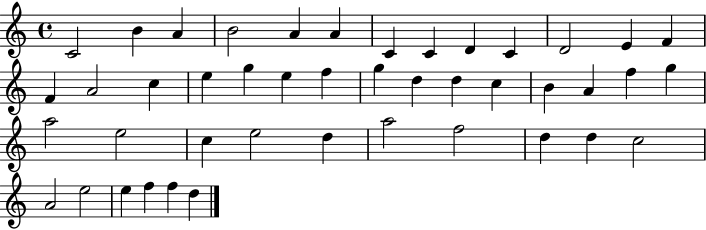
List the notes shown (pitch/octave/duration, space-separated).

C4/h B4/q A4/q B4/h A4/q A4/q C4/q C4/q D4/q C4/q D4/h E4/q F4/q F4/q A4/h C5/q E5/q G5/q E5/q F5/q G5/q D5/q D5/q C5/q B4/q A4/q F5/q G5/q A5/h E5/h C5/q E5/h D5/q A5/h F5/h D5/q D5/q C5/h A4/h E5/h E5/q F5/q F5/q D5/q